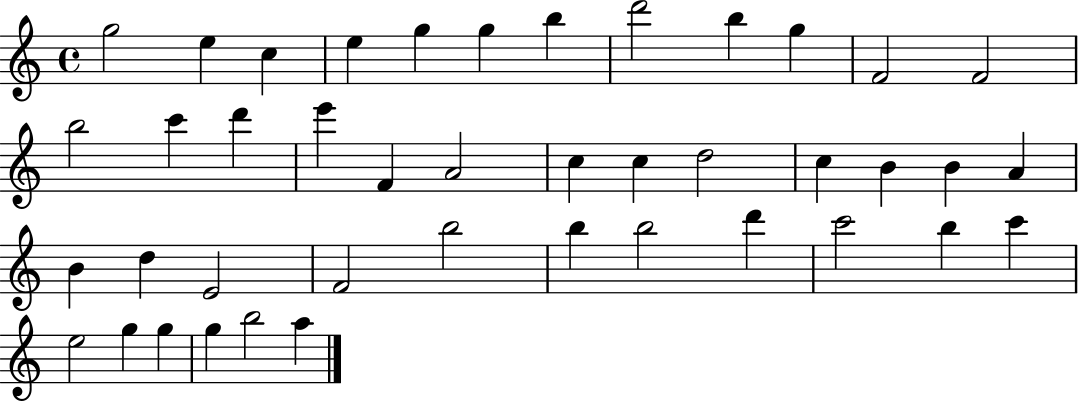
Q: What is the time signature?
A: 4/4